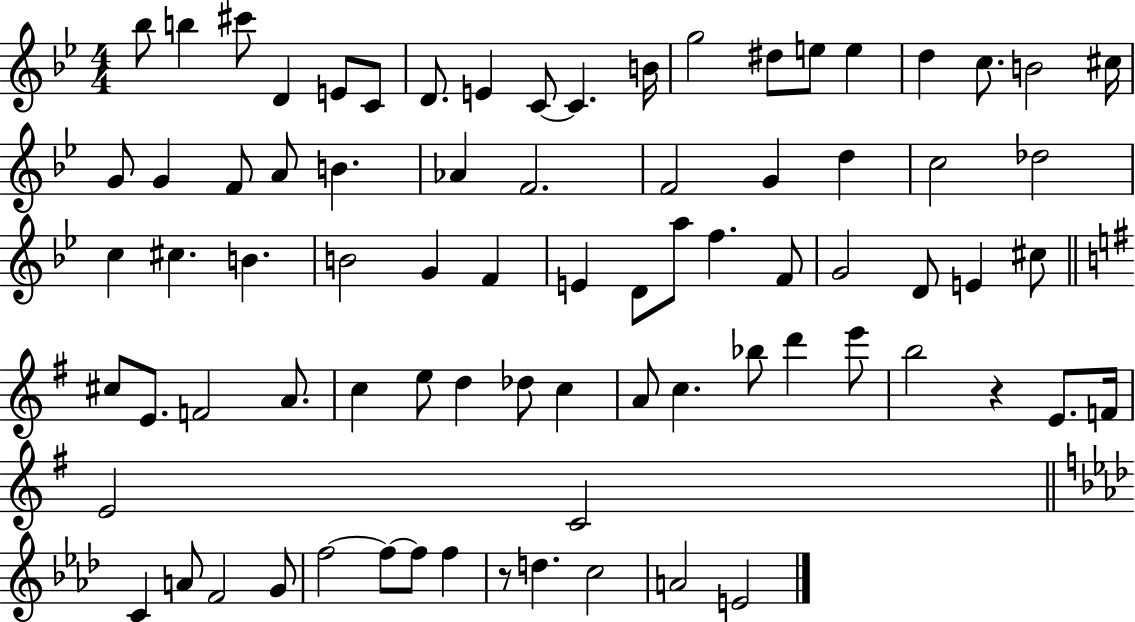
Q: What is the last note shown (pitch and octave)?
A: E4